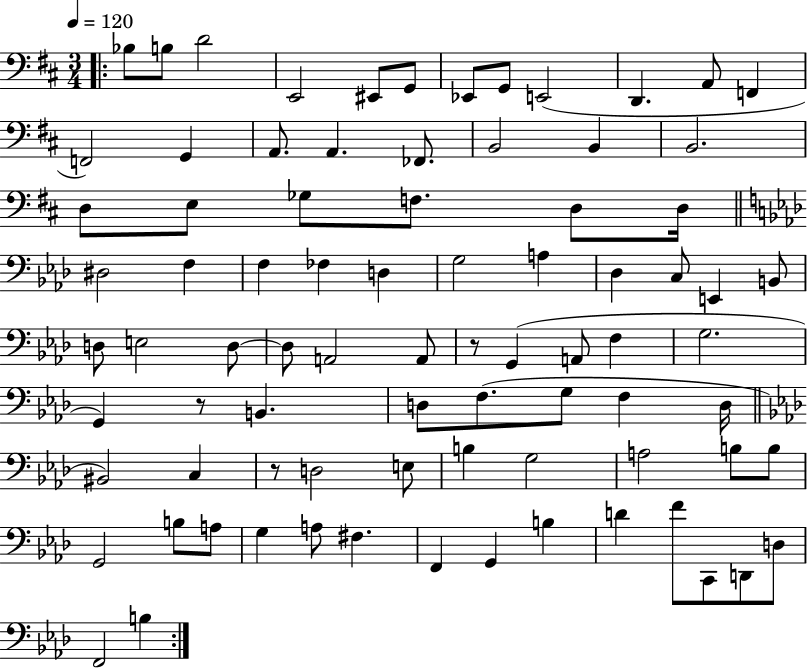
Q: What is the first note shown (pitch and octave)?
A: Bb3